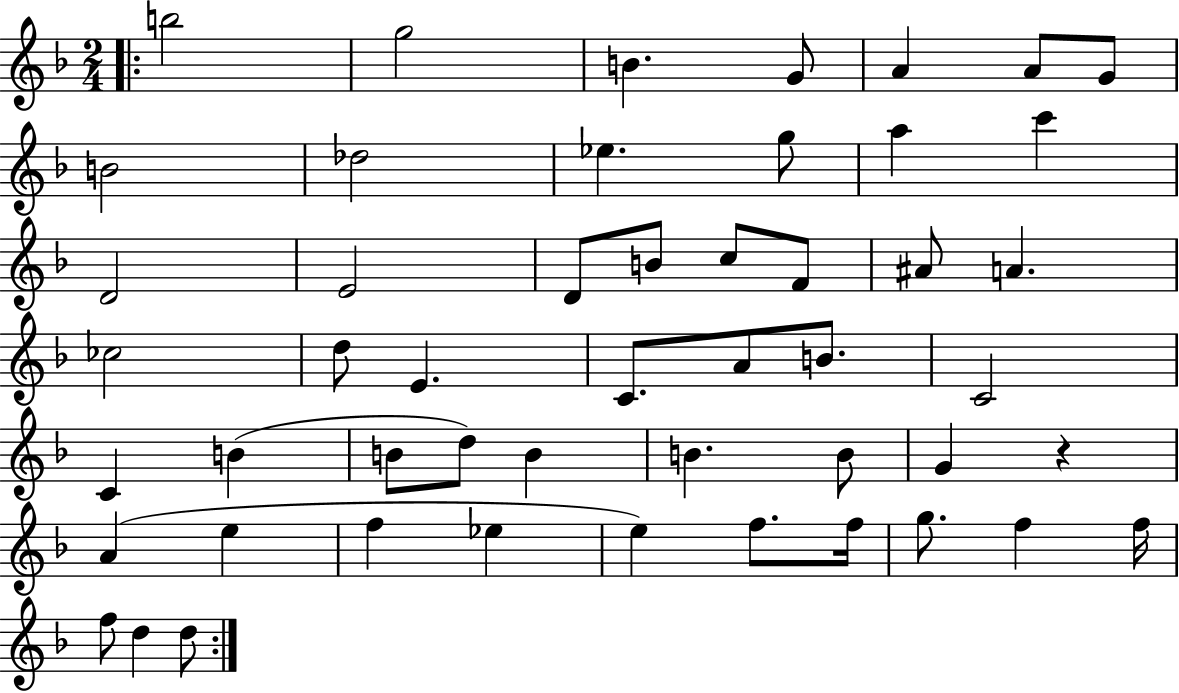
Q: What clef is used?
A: treble